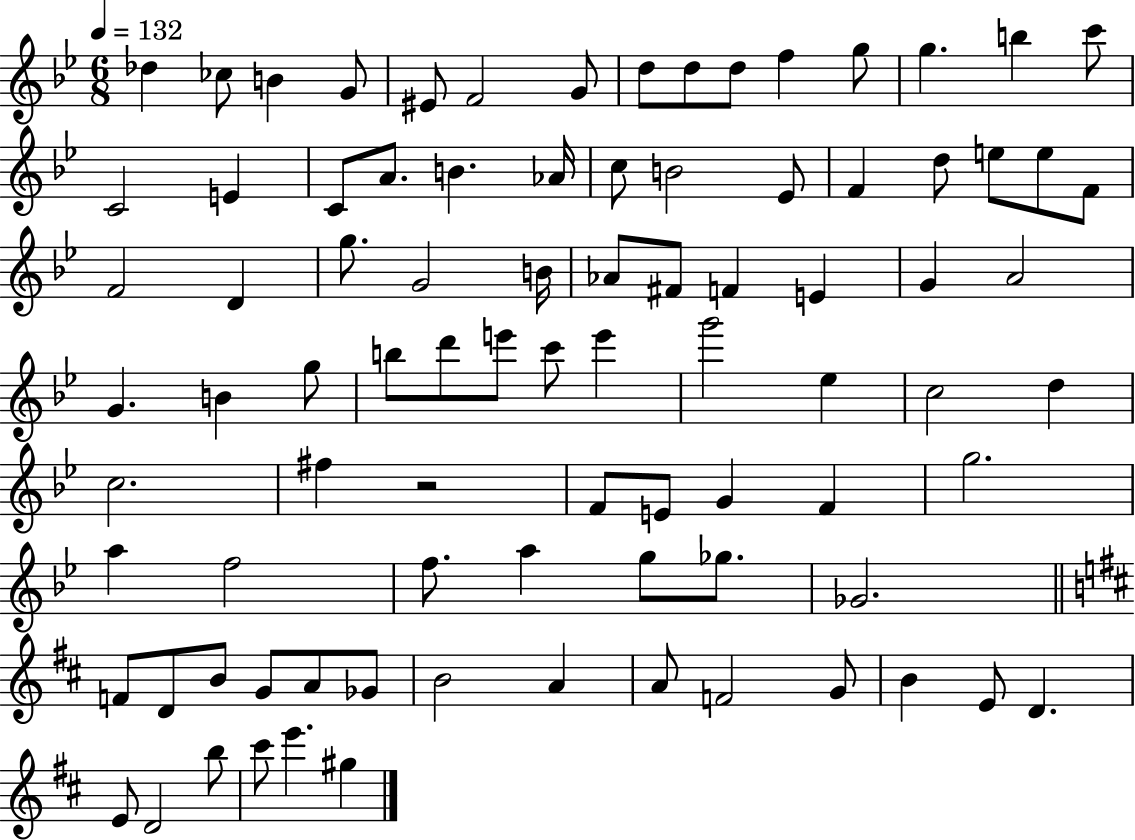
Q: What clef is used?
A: treble